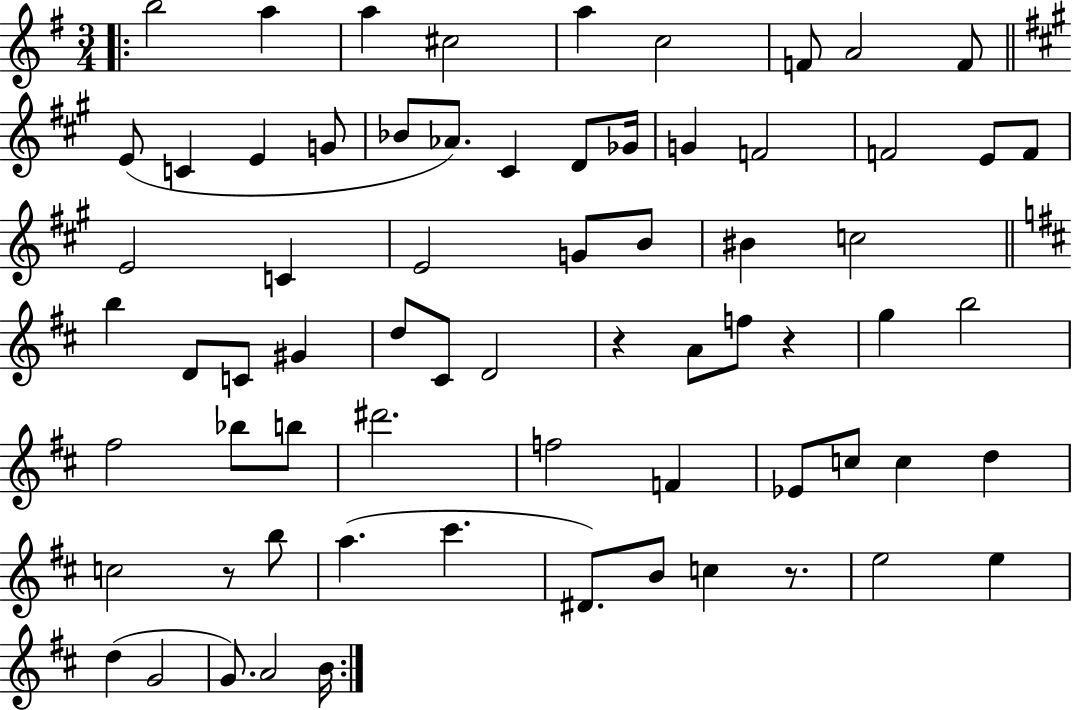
B5/h A5/q A5/q C#5/h A5/q C5/h F4/e A4/h F4/e E4/e C4/q E4/q G4/e Bb4/e Ab4/e. C#4/q D4/e Gb4/s G4/q F4/h F4/h E4/e F4/e E4/h C4/q E4/h G4/e B4/e B#4/q C5/h B5/q D4/e C4/e G#4/q D5/e C#4/e D4/h R/q A4/e F5/e R/q G5/q B5/h F#5/h Bb5/e B5/e D#6/h. F5/h F4/q Eb4/e C5/e C5/q D5/q C5/h R/e B5/e A5/q. C#6/q. D#4/e. B4/e C5/q R/e. E5/h E5/q D5/q G4/h G4/e. A4/h B4/s